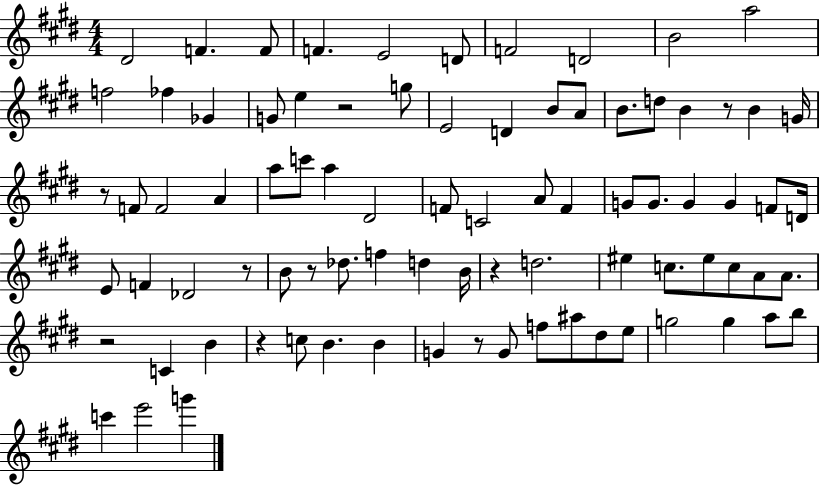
{
  \clef treble
  \numericTimeSignature
  \time 4/4
  \key e \major
  dis'2 f'4. f'8 | f'4. e'2 d'8 | f'2 d'2 | b'2 a''2 | \break f''2 fes''4 ges'4 | g'8 e''4 r2 g''8 | e'2 d'4 b'8 a'8 | b'8. d''8 b'4 r8 b'4 g'16 | \break r8 f'8 f'2 a'4 | a''8 c'''8 a''4 dis'2 | f'8 c'2 a'8 f'4 | g'8 g'8. g'4 g'4 f'8 d'16 | \break e'8 f'4 des'2 r8 | b'8 r8 des''8. f''4 d''4 b'16 | r4 d''2. | eis''4 c''8. eis''8 c''8 a'8 a'8. | \break r2 c'4 b'4 | r4 c''8 b'4. b'4 | g'4 r8 g'8 f''8 ais''8 dis''8 e''8 | g''2 g''4 a''8 b''8 | \break c'''4 e'''2 g'''4 | \bar "|."
}